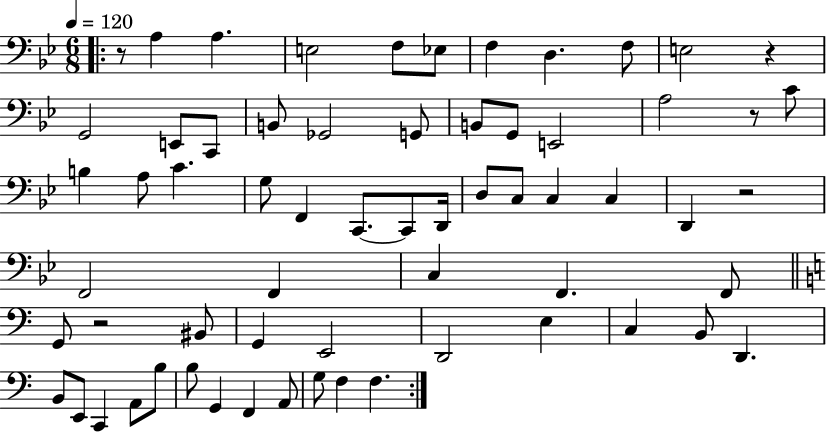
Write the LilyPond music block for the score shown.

{
  \clef bass
  \numericTimeSignature
  \time 6/8
  \key bes \major
  \tempo 4 = 120
  \repeat volta 2 { \bar ".|:" r8 a4 a4. | e2 f8 ees8 | f4 d4. f8 | e2 r4 | \break g,2 e,8 c,8 | b,8 ges,2 g,8 | b,8 g,8 e,2 | a2 r8 c'8 | \break b4 a8 c'4. | g8 f,4 c,8.~ c,8 d,16 | d8 c8 c4 c4 | d,4 r2 | \break f,2 f,4 | c4 f,4. f,8 | \bar "||" \break \key a \minor g,8 r2 bis,8 | g,4 e,2 | d,2 e4 | c4 b,8 d,4. | \break b,8 e,8 c,4 a,8 b8 | b8 g,4 f,4 a,8 | g8 f4 f4. | }
}